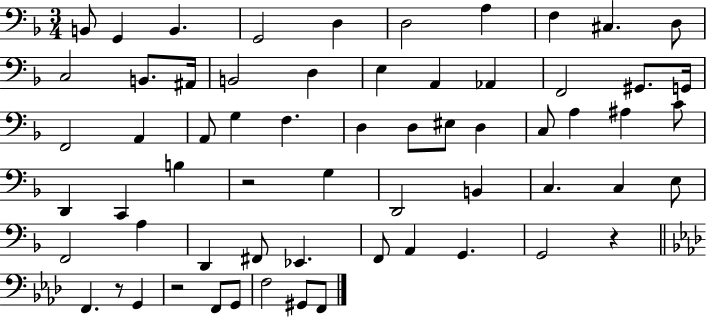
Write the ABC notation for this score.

X:1
T:
M:3/4
L:1/8
K:F clef=bass
=B,, G,,2 =B,,3 | G,,4 D,2 | D,4 A,2 | F,2 ^C,3 D, |
C,4 =B,,3/2 ^A,,/2 | =B,,4 D,2 | E,2 A,,2 _A,,2 | F,,4 ^G,,3/2 =G,,/2 |
F,,4 A,,2 | A,, G,2 F,3 | D,2 D, ^E, D,2 | C, A,2 ^A,2 C |
D,,2 C,,2 =B,2 | z4 G,2 | D,,4 =B,,2 | C,3 C,2 E, |
F,,4 A,2 | D,,2 ^F,, _E,,3 | F,, A,,2 G,,3 | G,,4 z2 ||
K:Ab clef=bass
F,,3 z G,,2 | z4 F,, G,, | F,4 ^G,, F,, |]